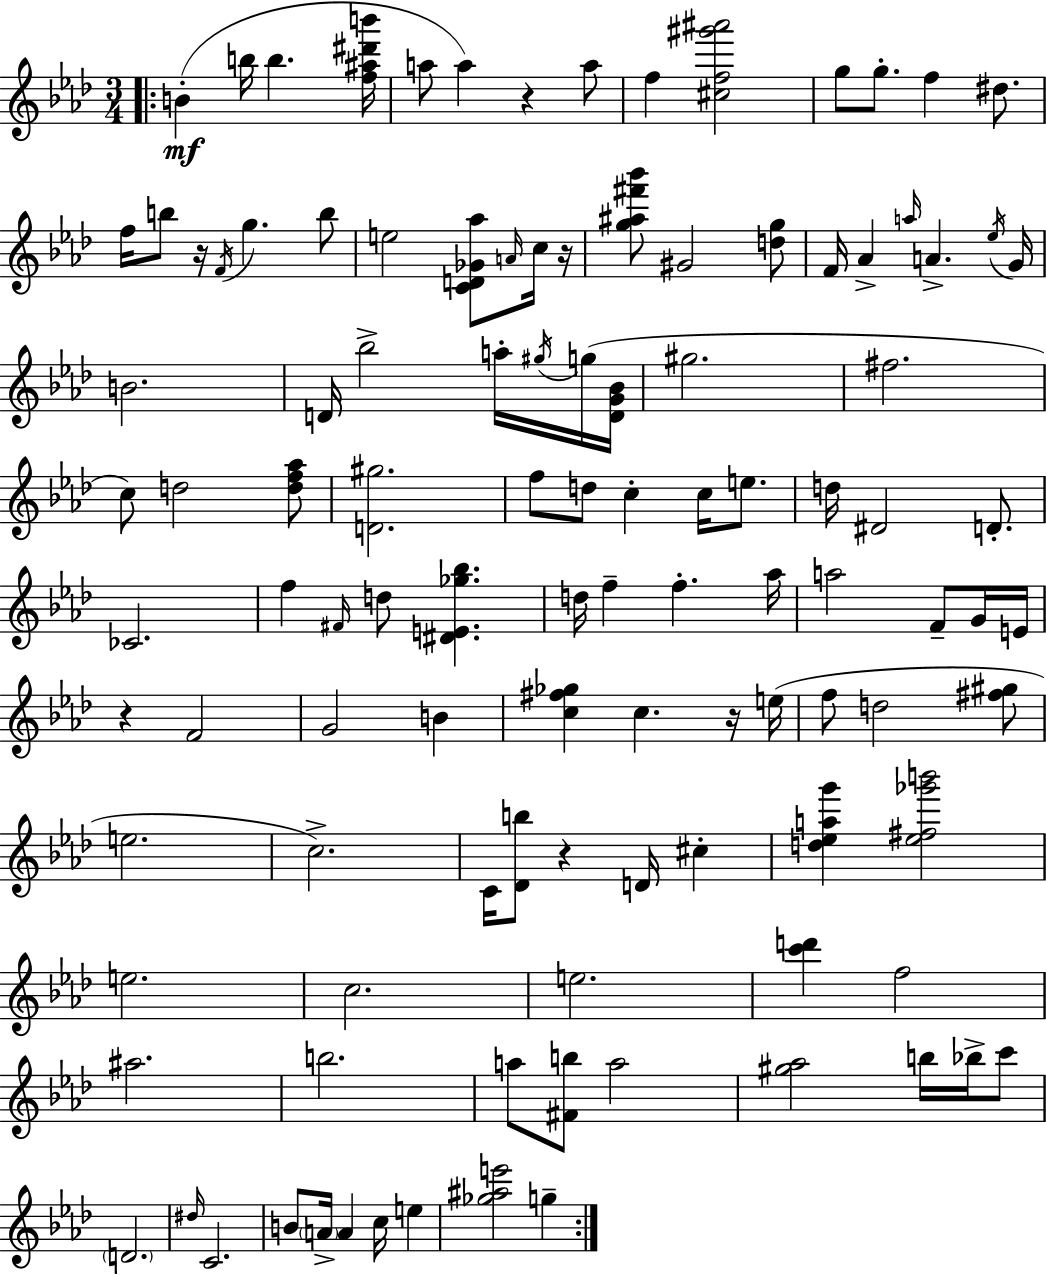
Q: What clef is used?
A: treble